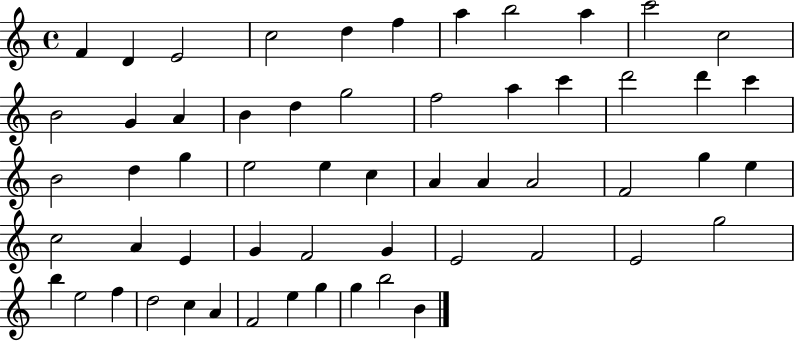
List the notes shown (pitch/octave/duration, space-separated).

F4/q D4/q E4/h C5/h D5/q F5/q A5/q B5/h A5/q C6/h C5/h B4/h G4/q A4/q B4/q D5/q G5/h F5/h A5/q C6/q D6/h D6/q C6/q B4/h D5/q G5/q E5/h E5/q C5/q A4/q A4/q A4/h F4/h G5/q E5/q C5/h A4/q E4/q G4/q F4/h G4/q E4/h F4/h E4/h G5/h B5/q E5/h F5/q D5/h C5/q A4/q F4/h E5/q G5/q G5/q B5/h B4/q